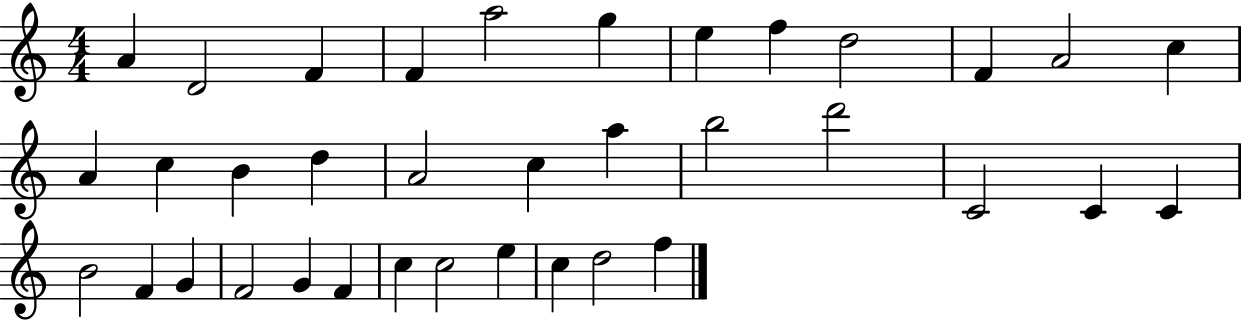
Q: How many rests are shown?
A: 0